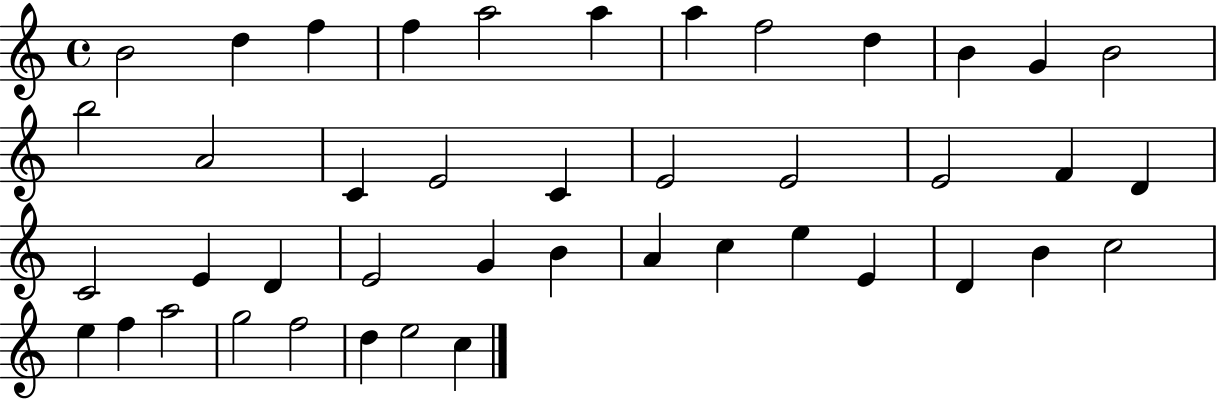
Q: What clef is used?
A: treble